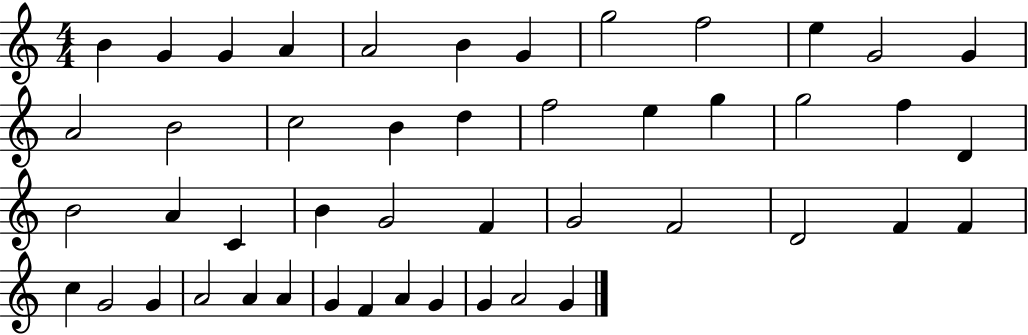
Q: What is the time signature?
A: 4/4